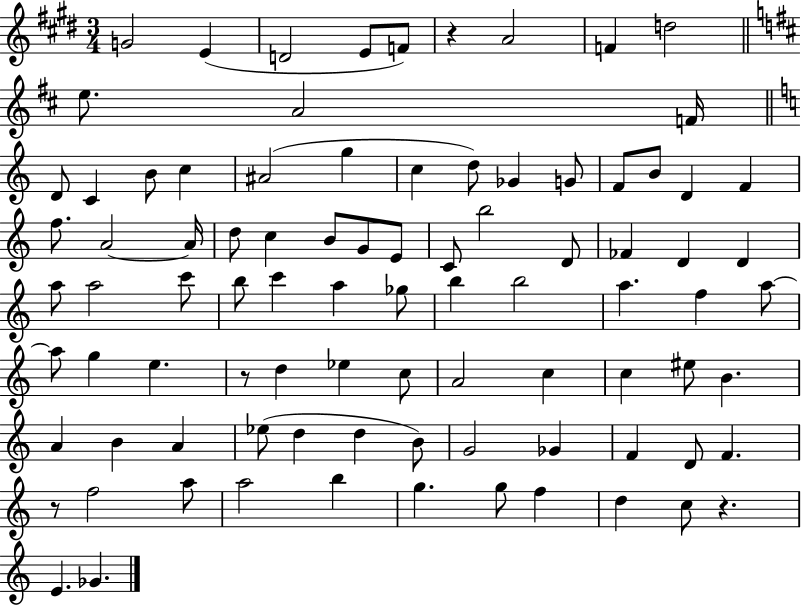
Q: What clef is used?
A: treble